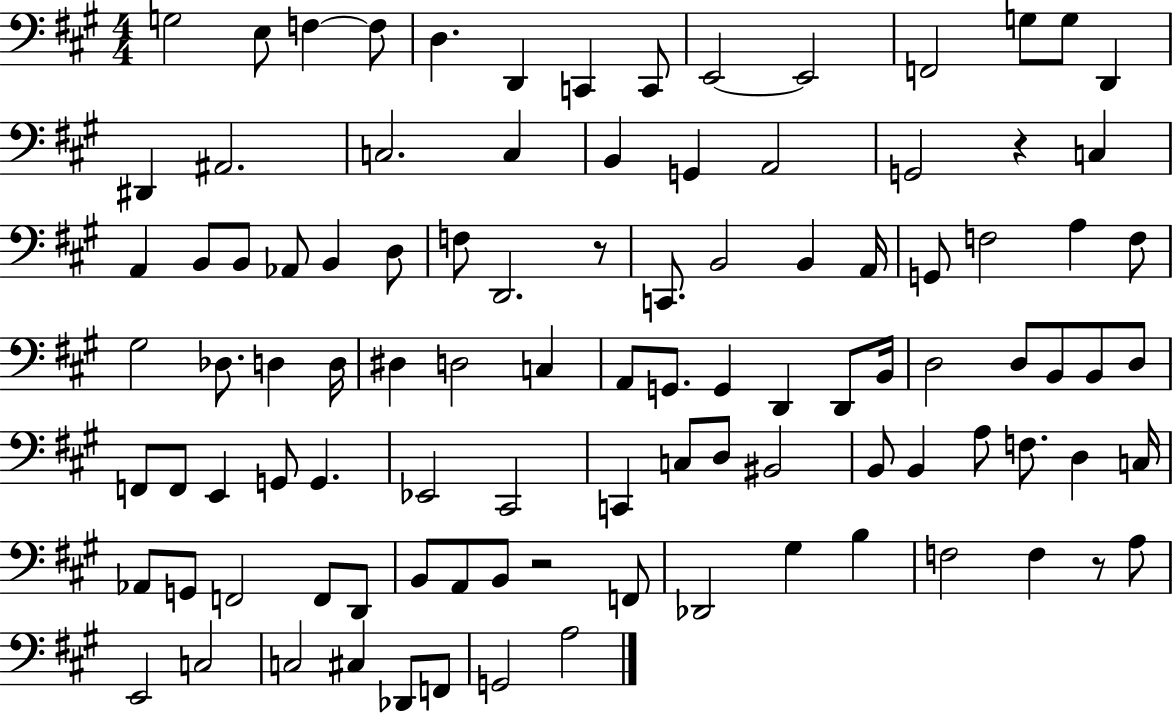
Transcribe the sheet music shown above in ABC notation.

X:1
T:
M:4/4
L:1/8
K:A clef=bass
=G,4 E, =F,2- =F, | D,3 D,,2 =C,,2 =C,, | E,,4- E,,4 | =F,,4 =G, =G, D,,2 |
^D,,2 ^A,,6 | =C,6 =C,2 | B,,2 =G,,2 A,,4 | =G,,4 z2 =C,2 |
A,,2 B,, B,, _A,, B,,2 D, | =F, D,,6 z | =C,,3/2 B,,4 B,,2 A,,/2 | =G,, =F,4 A,2 =F, |
G,4 _D,3/2 =D,2 =D,/2 | ^D,2 =D,4 =C,2 | A,, =G,,3/2 =G,,2 D,,2 D,, B,,/2 | D,4 D, B,, B,, D, |
=F,, =F,, E,,2 =G,, =G,,3 | _E,,4 C,,4 | =C,,2 =C, D, ^B,,4 | B,, B,,2 A, =F,3/2 D,2 =C,/2 |
_A,, =G,, =F,,4 =F,, D,, | B,, A,, B,, z4 =F,, | _D,,4 G,2 B,2 | =F,4 =F,2 z A, |
E,,4 =C,4 | =C,4 ^C,2 _D,, =F,, | =G,,4 A,4 |]